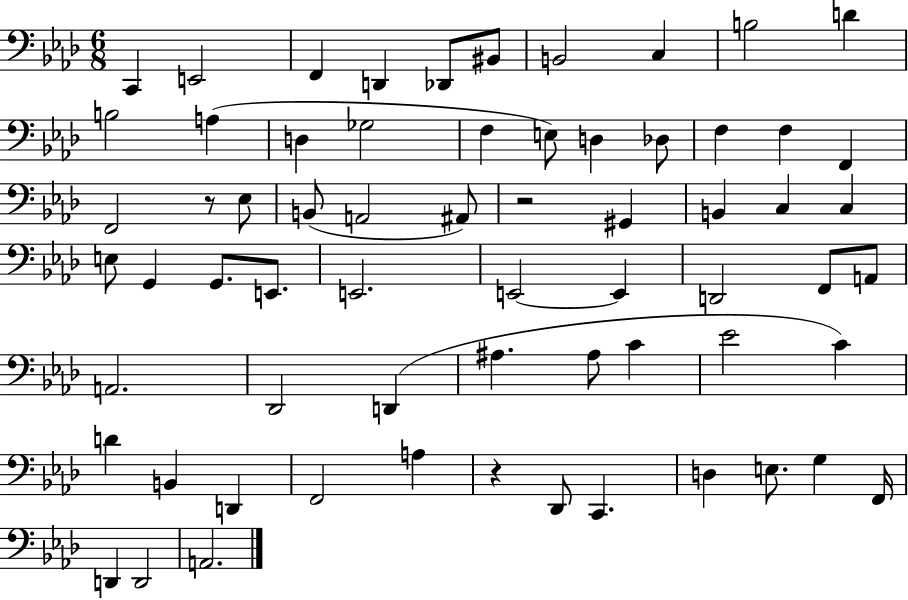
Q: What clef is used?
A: bass